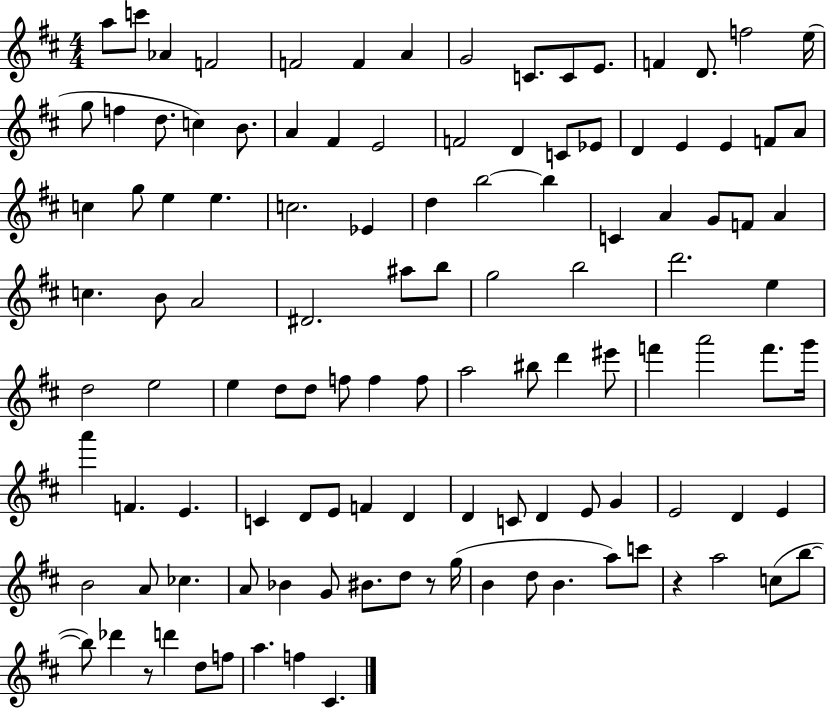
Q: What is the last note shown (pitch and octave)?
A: C#4